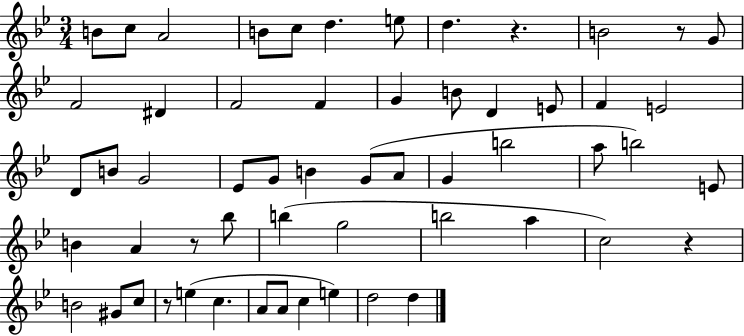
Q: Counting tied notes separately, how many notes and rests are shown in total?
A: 57